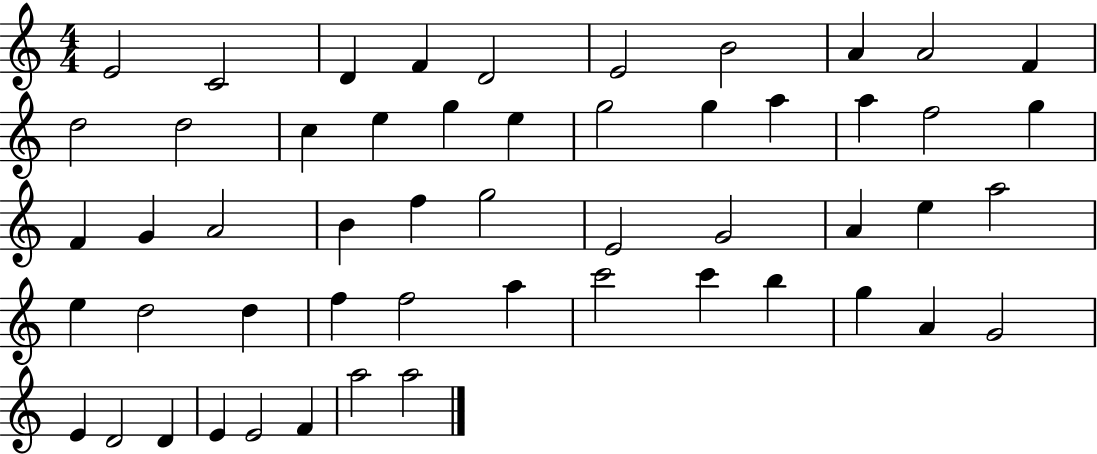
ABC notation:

X:1
T:
M:4/4
L:1/8
K:C
E4 C4 | D2 F2 D4 | E4 B4 | A2 A4 F2 |
d4 d4 | c2 e2 g2 e2 | g4 g2 a2 | a2 f4 g2 |
F2 G2 A4 | B2 f2 g4 | E4 G4 | A2 e2 a4 |
e2 d4 d2 | f2 f4 a2 | c'4 c'2 b2 | g2 A2 G4 |
E2 D4 D2 | E2 E4 F2 | a4 a4 |]